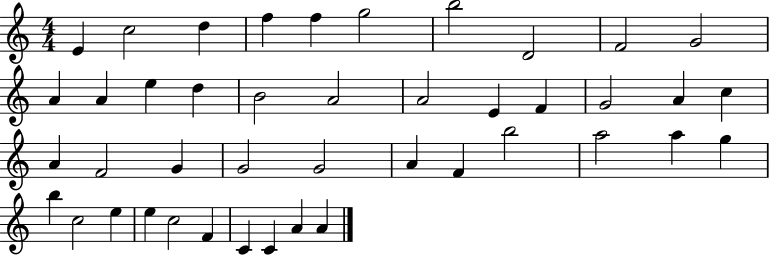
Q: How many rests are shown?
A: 0